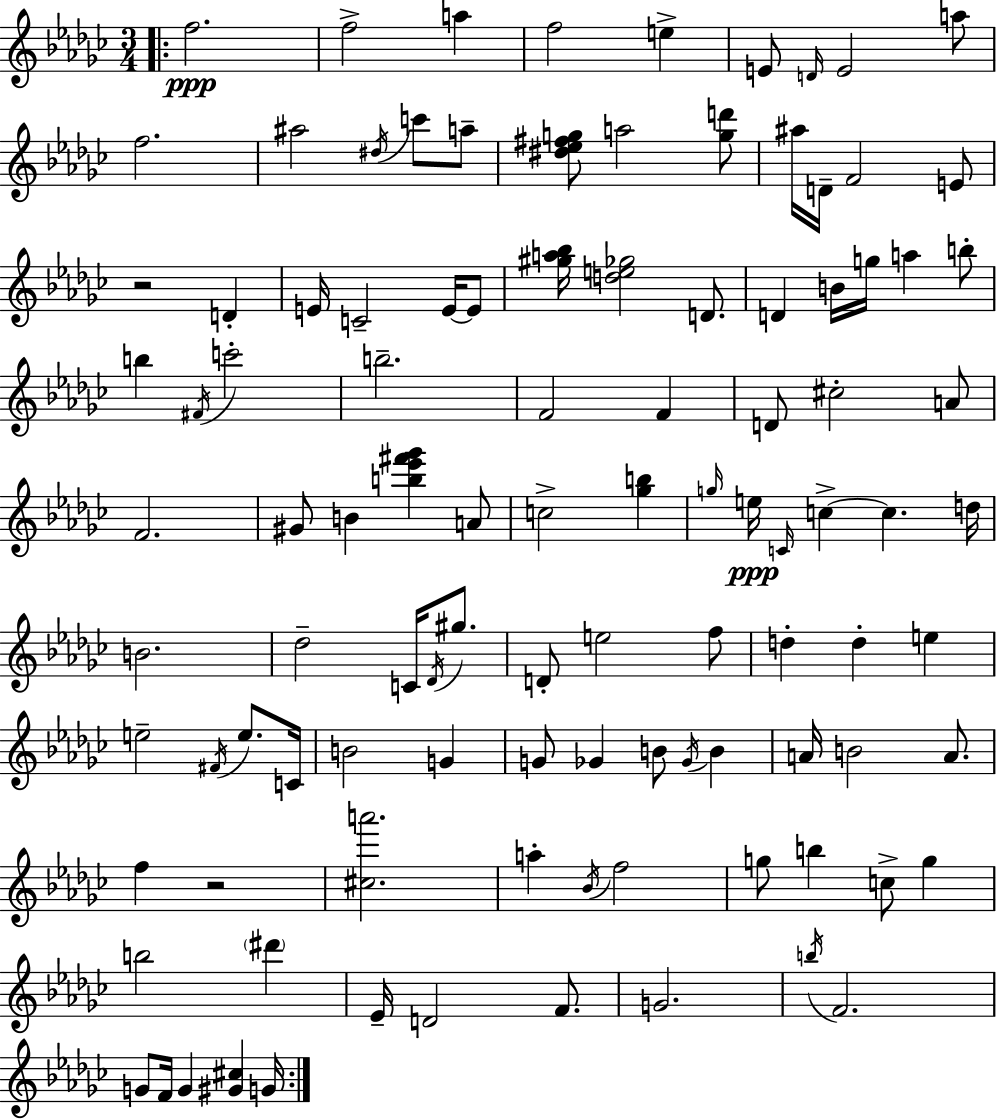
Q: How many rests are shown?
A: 2